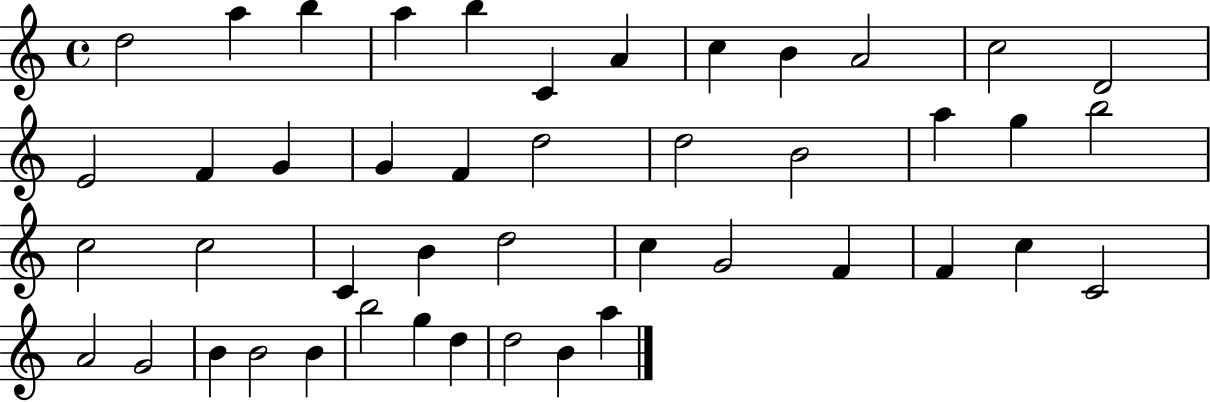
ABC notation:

X:1
T:
M:C
L:1/8
K:C
d4 a2 b2 | a2 b2 C2 A2 | c2 B2 A4 | c4 D4 |
E4 F2 G2 | G2 F2 d4 | d4 B4 | a2 g2 b4 |
c4 c4 | C2 B2 d4 | c2 G4 F2 | F2 c2 C4 |
A4 G4 | B2 B4 B2 | b4 g2 d2 | d4 B2 a2 |]